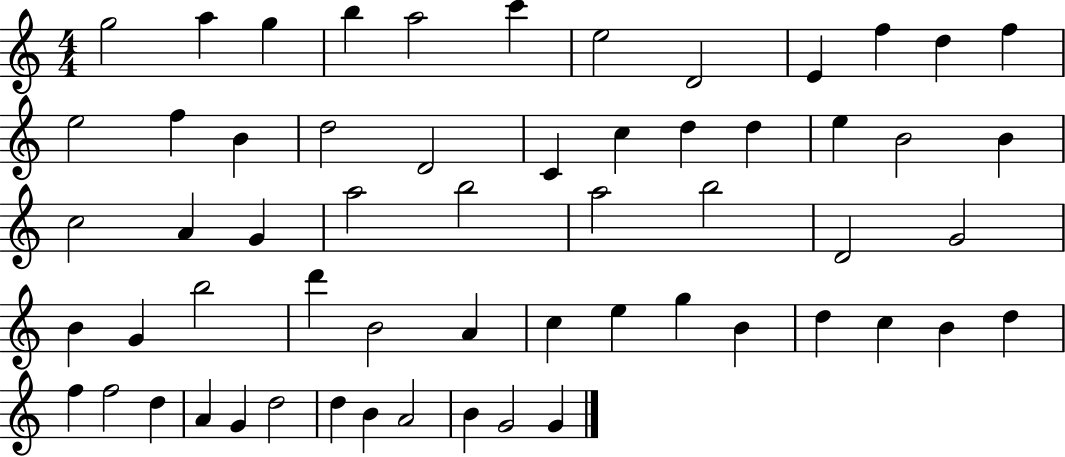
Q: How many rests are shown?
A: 0